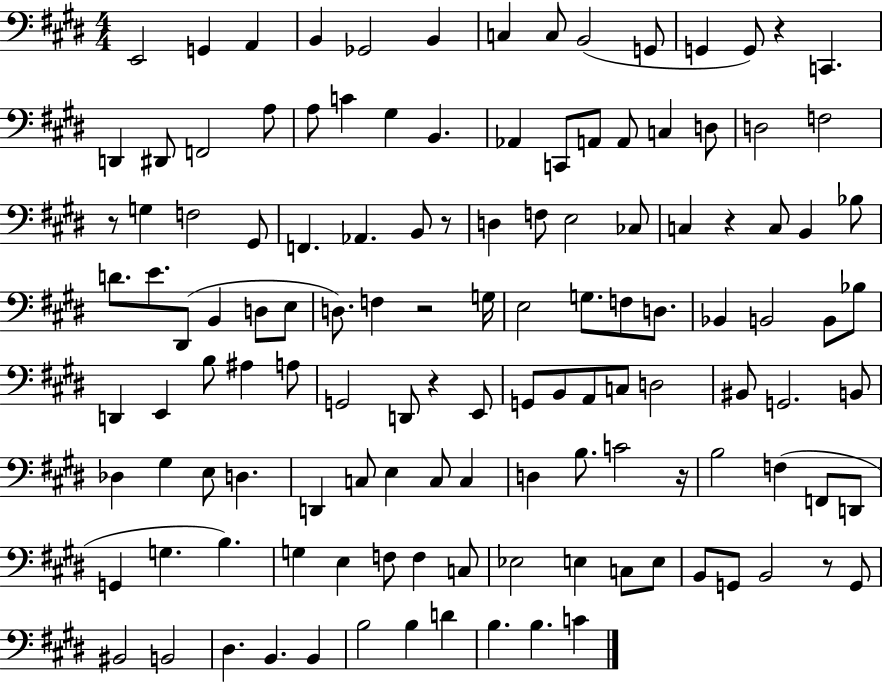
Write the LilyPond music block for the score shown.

{
  \clef bass
  \numericTimeSignature
  \time 4/4
  \key e \major
  e,2 g,4 a,4 | b,4 ges,2 b,4 | c4 c8 b,2( g,8 | g,4 g,8) r4 c,4. | \break d,4 dis,8 f,2 a8 | a8 c'4 gis4 b,4. | aes,4 c,8 a,8 a,8 c4 d8 | d2 f2 | \break r8 g4 f2 gis,8 | f,4. aes,4. b,8 r8 | d4 f8 e2 ces8 | c4 r4 c8 b,4 bes8 | \break d'8. e'8. dis,8( b,4 d8 e8 | d8.) f4 r2 g16 | e2 g8. f8 d8. | bes,4 b,2 b,8 bes8 | \break d,4 e,4 b8 ais4 a8 | g,2 d,8 r4 e,8 | g,8 b,8 a,8 c8 d2 | bis,8 g,2. b,8 | \break des4 gis4 e8 d4. | d,4 c8 e4 c8 c4 | d4 b8. c'2 r16 | b2 f4( f,8 d,8 | \break g,4 g4. b4.) | g4 e4 f8 f4 c8 | ees2 e4 c8 e8 | b,8 g,8 b,2 r8 g,8 | \break bis,2 b,2 | dis4. b,4. b,4 | b2 b4 d'4 | b4. b4. c'4 | \break \bar "|."
}